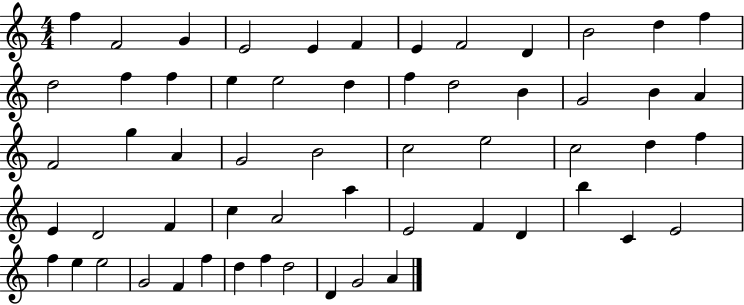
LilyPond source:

{
  \clef treble
  \numericTimeSignature
  \time 4/4
  \key c \major
  f''4 f'2 g'4 | e'2 e'4 f'4 | e'4 f'2 d'4 | b'2 d''4 f''4 | \break d''2 f''4 f''4 | e''4 e''2 d''4 | f''4 d''2 b'4 | g'2 b'4 a'4 | \break f'2 g''4 a'4 | g'2 b'2 | c''2 e''2 | c''2 d''4 f''4 | \break e'4 d'2 f'4 | c''4 a'2 a''4 | e'2 f'4 d'4 | b''4 c'4 e'2 | \break f''4 e''4 e''2 | g'2 f'4 f''4 | d''4 f''4 d''2 | d'4 g'2 a'4 | \break \bar "|."
}